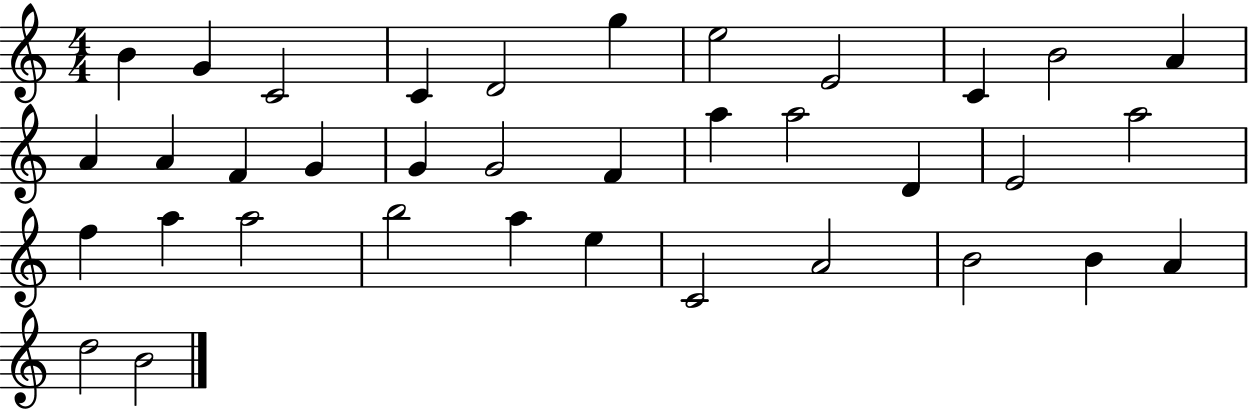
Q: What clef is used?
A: treble